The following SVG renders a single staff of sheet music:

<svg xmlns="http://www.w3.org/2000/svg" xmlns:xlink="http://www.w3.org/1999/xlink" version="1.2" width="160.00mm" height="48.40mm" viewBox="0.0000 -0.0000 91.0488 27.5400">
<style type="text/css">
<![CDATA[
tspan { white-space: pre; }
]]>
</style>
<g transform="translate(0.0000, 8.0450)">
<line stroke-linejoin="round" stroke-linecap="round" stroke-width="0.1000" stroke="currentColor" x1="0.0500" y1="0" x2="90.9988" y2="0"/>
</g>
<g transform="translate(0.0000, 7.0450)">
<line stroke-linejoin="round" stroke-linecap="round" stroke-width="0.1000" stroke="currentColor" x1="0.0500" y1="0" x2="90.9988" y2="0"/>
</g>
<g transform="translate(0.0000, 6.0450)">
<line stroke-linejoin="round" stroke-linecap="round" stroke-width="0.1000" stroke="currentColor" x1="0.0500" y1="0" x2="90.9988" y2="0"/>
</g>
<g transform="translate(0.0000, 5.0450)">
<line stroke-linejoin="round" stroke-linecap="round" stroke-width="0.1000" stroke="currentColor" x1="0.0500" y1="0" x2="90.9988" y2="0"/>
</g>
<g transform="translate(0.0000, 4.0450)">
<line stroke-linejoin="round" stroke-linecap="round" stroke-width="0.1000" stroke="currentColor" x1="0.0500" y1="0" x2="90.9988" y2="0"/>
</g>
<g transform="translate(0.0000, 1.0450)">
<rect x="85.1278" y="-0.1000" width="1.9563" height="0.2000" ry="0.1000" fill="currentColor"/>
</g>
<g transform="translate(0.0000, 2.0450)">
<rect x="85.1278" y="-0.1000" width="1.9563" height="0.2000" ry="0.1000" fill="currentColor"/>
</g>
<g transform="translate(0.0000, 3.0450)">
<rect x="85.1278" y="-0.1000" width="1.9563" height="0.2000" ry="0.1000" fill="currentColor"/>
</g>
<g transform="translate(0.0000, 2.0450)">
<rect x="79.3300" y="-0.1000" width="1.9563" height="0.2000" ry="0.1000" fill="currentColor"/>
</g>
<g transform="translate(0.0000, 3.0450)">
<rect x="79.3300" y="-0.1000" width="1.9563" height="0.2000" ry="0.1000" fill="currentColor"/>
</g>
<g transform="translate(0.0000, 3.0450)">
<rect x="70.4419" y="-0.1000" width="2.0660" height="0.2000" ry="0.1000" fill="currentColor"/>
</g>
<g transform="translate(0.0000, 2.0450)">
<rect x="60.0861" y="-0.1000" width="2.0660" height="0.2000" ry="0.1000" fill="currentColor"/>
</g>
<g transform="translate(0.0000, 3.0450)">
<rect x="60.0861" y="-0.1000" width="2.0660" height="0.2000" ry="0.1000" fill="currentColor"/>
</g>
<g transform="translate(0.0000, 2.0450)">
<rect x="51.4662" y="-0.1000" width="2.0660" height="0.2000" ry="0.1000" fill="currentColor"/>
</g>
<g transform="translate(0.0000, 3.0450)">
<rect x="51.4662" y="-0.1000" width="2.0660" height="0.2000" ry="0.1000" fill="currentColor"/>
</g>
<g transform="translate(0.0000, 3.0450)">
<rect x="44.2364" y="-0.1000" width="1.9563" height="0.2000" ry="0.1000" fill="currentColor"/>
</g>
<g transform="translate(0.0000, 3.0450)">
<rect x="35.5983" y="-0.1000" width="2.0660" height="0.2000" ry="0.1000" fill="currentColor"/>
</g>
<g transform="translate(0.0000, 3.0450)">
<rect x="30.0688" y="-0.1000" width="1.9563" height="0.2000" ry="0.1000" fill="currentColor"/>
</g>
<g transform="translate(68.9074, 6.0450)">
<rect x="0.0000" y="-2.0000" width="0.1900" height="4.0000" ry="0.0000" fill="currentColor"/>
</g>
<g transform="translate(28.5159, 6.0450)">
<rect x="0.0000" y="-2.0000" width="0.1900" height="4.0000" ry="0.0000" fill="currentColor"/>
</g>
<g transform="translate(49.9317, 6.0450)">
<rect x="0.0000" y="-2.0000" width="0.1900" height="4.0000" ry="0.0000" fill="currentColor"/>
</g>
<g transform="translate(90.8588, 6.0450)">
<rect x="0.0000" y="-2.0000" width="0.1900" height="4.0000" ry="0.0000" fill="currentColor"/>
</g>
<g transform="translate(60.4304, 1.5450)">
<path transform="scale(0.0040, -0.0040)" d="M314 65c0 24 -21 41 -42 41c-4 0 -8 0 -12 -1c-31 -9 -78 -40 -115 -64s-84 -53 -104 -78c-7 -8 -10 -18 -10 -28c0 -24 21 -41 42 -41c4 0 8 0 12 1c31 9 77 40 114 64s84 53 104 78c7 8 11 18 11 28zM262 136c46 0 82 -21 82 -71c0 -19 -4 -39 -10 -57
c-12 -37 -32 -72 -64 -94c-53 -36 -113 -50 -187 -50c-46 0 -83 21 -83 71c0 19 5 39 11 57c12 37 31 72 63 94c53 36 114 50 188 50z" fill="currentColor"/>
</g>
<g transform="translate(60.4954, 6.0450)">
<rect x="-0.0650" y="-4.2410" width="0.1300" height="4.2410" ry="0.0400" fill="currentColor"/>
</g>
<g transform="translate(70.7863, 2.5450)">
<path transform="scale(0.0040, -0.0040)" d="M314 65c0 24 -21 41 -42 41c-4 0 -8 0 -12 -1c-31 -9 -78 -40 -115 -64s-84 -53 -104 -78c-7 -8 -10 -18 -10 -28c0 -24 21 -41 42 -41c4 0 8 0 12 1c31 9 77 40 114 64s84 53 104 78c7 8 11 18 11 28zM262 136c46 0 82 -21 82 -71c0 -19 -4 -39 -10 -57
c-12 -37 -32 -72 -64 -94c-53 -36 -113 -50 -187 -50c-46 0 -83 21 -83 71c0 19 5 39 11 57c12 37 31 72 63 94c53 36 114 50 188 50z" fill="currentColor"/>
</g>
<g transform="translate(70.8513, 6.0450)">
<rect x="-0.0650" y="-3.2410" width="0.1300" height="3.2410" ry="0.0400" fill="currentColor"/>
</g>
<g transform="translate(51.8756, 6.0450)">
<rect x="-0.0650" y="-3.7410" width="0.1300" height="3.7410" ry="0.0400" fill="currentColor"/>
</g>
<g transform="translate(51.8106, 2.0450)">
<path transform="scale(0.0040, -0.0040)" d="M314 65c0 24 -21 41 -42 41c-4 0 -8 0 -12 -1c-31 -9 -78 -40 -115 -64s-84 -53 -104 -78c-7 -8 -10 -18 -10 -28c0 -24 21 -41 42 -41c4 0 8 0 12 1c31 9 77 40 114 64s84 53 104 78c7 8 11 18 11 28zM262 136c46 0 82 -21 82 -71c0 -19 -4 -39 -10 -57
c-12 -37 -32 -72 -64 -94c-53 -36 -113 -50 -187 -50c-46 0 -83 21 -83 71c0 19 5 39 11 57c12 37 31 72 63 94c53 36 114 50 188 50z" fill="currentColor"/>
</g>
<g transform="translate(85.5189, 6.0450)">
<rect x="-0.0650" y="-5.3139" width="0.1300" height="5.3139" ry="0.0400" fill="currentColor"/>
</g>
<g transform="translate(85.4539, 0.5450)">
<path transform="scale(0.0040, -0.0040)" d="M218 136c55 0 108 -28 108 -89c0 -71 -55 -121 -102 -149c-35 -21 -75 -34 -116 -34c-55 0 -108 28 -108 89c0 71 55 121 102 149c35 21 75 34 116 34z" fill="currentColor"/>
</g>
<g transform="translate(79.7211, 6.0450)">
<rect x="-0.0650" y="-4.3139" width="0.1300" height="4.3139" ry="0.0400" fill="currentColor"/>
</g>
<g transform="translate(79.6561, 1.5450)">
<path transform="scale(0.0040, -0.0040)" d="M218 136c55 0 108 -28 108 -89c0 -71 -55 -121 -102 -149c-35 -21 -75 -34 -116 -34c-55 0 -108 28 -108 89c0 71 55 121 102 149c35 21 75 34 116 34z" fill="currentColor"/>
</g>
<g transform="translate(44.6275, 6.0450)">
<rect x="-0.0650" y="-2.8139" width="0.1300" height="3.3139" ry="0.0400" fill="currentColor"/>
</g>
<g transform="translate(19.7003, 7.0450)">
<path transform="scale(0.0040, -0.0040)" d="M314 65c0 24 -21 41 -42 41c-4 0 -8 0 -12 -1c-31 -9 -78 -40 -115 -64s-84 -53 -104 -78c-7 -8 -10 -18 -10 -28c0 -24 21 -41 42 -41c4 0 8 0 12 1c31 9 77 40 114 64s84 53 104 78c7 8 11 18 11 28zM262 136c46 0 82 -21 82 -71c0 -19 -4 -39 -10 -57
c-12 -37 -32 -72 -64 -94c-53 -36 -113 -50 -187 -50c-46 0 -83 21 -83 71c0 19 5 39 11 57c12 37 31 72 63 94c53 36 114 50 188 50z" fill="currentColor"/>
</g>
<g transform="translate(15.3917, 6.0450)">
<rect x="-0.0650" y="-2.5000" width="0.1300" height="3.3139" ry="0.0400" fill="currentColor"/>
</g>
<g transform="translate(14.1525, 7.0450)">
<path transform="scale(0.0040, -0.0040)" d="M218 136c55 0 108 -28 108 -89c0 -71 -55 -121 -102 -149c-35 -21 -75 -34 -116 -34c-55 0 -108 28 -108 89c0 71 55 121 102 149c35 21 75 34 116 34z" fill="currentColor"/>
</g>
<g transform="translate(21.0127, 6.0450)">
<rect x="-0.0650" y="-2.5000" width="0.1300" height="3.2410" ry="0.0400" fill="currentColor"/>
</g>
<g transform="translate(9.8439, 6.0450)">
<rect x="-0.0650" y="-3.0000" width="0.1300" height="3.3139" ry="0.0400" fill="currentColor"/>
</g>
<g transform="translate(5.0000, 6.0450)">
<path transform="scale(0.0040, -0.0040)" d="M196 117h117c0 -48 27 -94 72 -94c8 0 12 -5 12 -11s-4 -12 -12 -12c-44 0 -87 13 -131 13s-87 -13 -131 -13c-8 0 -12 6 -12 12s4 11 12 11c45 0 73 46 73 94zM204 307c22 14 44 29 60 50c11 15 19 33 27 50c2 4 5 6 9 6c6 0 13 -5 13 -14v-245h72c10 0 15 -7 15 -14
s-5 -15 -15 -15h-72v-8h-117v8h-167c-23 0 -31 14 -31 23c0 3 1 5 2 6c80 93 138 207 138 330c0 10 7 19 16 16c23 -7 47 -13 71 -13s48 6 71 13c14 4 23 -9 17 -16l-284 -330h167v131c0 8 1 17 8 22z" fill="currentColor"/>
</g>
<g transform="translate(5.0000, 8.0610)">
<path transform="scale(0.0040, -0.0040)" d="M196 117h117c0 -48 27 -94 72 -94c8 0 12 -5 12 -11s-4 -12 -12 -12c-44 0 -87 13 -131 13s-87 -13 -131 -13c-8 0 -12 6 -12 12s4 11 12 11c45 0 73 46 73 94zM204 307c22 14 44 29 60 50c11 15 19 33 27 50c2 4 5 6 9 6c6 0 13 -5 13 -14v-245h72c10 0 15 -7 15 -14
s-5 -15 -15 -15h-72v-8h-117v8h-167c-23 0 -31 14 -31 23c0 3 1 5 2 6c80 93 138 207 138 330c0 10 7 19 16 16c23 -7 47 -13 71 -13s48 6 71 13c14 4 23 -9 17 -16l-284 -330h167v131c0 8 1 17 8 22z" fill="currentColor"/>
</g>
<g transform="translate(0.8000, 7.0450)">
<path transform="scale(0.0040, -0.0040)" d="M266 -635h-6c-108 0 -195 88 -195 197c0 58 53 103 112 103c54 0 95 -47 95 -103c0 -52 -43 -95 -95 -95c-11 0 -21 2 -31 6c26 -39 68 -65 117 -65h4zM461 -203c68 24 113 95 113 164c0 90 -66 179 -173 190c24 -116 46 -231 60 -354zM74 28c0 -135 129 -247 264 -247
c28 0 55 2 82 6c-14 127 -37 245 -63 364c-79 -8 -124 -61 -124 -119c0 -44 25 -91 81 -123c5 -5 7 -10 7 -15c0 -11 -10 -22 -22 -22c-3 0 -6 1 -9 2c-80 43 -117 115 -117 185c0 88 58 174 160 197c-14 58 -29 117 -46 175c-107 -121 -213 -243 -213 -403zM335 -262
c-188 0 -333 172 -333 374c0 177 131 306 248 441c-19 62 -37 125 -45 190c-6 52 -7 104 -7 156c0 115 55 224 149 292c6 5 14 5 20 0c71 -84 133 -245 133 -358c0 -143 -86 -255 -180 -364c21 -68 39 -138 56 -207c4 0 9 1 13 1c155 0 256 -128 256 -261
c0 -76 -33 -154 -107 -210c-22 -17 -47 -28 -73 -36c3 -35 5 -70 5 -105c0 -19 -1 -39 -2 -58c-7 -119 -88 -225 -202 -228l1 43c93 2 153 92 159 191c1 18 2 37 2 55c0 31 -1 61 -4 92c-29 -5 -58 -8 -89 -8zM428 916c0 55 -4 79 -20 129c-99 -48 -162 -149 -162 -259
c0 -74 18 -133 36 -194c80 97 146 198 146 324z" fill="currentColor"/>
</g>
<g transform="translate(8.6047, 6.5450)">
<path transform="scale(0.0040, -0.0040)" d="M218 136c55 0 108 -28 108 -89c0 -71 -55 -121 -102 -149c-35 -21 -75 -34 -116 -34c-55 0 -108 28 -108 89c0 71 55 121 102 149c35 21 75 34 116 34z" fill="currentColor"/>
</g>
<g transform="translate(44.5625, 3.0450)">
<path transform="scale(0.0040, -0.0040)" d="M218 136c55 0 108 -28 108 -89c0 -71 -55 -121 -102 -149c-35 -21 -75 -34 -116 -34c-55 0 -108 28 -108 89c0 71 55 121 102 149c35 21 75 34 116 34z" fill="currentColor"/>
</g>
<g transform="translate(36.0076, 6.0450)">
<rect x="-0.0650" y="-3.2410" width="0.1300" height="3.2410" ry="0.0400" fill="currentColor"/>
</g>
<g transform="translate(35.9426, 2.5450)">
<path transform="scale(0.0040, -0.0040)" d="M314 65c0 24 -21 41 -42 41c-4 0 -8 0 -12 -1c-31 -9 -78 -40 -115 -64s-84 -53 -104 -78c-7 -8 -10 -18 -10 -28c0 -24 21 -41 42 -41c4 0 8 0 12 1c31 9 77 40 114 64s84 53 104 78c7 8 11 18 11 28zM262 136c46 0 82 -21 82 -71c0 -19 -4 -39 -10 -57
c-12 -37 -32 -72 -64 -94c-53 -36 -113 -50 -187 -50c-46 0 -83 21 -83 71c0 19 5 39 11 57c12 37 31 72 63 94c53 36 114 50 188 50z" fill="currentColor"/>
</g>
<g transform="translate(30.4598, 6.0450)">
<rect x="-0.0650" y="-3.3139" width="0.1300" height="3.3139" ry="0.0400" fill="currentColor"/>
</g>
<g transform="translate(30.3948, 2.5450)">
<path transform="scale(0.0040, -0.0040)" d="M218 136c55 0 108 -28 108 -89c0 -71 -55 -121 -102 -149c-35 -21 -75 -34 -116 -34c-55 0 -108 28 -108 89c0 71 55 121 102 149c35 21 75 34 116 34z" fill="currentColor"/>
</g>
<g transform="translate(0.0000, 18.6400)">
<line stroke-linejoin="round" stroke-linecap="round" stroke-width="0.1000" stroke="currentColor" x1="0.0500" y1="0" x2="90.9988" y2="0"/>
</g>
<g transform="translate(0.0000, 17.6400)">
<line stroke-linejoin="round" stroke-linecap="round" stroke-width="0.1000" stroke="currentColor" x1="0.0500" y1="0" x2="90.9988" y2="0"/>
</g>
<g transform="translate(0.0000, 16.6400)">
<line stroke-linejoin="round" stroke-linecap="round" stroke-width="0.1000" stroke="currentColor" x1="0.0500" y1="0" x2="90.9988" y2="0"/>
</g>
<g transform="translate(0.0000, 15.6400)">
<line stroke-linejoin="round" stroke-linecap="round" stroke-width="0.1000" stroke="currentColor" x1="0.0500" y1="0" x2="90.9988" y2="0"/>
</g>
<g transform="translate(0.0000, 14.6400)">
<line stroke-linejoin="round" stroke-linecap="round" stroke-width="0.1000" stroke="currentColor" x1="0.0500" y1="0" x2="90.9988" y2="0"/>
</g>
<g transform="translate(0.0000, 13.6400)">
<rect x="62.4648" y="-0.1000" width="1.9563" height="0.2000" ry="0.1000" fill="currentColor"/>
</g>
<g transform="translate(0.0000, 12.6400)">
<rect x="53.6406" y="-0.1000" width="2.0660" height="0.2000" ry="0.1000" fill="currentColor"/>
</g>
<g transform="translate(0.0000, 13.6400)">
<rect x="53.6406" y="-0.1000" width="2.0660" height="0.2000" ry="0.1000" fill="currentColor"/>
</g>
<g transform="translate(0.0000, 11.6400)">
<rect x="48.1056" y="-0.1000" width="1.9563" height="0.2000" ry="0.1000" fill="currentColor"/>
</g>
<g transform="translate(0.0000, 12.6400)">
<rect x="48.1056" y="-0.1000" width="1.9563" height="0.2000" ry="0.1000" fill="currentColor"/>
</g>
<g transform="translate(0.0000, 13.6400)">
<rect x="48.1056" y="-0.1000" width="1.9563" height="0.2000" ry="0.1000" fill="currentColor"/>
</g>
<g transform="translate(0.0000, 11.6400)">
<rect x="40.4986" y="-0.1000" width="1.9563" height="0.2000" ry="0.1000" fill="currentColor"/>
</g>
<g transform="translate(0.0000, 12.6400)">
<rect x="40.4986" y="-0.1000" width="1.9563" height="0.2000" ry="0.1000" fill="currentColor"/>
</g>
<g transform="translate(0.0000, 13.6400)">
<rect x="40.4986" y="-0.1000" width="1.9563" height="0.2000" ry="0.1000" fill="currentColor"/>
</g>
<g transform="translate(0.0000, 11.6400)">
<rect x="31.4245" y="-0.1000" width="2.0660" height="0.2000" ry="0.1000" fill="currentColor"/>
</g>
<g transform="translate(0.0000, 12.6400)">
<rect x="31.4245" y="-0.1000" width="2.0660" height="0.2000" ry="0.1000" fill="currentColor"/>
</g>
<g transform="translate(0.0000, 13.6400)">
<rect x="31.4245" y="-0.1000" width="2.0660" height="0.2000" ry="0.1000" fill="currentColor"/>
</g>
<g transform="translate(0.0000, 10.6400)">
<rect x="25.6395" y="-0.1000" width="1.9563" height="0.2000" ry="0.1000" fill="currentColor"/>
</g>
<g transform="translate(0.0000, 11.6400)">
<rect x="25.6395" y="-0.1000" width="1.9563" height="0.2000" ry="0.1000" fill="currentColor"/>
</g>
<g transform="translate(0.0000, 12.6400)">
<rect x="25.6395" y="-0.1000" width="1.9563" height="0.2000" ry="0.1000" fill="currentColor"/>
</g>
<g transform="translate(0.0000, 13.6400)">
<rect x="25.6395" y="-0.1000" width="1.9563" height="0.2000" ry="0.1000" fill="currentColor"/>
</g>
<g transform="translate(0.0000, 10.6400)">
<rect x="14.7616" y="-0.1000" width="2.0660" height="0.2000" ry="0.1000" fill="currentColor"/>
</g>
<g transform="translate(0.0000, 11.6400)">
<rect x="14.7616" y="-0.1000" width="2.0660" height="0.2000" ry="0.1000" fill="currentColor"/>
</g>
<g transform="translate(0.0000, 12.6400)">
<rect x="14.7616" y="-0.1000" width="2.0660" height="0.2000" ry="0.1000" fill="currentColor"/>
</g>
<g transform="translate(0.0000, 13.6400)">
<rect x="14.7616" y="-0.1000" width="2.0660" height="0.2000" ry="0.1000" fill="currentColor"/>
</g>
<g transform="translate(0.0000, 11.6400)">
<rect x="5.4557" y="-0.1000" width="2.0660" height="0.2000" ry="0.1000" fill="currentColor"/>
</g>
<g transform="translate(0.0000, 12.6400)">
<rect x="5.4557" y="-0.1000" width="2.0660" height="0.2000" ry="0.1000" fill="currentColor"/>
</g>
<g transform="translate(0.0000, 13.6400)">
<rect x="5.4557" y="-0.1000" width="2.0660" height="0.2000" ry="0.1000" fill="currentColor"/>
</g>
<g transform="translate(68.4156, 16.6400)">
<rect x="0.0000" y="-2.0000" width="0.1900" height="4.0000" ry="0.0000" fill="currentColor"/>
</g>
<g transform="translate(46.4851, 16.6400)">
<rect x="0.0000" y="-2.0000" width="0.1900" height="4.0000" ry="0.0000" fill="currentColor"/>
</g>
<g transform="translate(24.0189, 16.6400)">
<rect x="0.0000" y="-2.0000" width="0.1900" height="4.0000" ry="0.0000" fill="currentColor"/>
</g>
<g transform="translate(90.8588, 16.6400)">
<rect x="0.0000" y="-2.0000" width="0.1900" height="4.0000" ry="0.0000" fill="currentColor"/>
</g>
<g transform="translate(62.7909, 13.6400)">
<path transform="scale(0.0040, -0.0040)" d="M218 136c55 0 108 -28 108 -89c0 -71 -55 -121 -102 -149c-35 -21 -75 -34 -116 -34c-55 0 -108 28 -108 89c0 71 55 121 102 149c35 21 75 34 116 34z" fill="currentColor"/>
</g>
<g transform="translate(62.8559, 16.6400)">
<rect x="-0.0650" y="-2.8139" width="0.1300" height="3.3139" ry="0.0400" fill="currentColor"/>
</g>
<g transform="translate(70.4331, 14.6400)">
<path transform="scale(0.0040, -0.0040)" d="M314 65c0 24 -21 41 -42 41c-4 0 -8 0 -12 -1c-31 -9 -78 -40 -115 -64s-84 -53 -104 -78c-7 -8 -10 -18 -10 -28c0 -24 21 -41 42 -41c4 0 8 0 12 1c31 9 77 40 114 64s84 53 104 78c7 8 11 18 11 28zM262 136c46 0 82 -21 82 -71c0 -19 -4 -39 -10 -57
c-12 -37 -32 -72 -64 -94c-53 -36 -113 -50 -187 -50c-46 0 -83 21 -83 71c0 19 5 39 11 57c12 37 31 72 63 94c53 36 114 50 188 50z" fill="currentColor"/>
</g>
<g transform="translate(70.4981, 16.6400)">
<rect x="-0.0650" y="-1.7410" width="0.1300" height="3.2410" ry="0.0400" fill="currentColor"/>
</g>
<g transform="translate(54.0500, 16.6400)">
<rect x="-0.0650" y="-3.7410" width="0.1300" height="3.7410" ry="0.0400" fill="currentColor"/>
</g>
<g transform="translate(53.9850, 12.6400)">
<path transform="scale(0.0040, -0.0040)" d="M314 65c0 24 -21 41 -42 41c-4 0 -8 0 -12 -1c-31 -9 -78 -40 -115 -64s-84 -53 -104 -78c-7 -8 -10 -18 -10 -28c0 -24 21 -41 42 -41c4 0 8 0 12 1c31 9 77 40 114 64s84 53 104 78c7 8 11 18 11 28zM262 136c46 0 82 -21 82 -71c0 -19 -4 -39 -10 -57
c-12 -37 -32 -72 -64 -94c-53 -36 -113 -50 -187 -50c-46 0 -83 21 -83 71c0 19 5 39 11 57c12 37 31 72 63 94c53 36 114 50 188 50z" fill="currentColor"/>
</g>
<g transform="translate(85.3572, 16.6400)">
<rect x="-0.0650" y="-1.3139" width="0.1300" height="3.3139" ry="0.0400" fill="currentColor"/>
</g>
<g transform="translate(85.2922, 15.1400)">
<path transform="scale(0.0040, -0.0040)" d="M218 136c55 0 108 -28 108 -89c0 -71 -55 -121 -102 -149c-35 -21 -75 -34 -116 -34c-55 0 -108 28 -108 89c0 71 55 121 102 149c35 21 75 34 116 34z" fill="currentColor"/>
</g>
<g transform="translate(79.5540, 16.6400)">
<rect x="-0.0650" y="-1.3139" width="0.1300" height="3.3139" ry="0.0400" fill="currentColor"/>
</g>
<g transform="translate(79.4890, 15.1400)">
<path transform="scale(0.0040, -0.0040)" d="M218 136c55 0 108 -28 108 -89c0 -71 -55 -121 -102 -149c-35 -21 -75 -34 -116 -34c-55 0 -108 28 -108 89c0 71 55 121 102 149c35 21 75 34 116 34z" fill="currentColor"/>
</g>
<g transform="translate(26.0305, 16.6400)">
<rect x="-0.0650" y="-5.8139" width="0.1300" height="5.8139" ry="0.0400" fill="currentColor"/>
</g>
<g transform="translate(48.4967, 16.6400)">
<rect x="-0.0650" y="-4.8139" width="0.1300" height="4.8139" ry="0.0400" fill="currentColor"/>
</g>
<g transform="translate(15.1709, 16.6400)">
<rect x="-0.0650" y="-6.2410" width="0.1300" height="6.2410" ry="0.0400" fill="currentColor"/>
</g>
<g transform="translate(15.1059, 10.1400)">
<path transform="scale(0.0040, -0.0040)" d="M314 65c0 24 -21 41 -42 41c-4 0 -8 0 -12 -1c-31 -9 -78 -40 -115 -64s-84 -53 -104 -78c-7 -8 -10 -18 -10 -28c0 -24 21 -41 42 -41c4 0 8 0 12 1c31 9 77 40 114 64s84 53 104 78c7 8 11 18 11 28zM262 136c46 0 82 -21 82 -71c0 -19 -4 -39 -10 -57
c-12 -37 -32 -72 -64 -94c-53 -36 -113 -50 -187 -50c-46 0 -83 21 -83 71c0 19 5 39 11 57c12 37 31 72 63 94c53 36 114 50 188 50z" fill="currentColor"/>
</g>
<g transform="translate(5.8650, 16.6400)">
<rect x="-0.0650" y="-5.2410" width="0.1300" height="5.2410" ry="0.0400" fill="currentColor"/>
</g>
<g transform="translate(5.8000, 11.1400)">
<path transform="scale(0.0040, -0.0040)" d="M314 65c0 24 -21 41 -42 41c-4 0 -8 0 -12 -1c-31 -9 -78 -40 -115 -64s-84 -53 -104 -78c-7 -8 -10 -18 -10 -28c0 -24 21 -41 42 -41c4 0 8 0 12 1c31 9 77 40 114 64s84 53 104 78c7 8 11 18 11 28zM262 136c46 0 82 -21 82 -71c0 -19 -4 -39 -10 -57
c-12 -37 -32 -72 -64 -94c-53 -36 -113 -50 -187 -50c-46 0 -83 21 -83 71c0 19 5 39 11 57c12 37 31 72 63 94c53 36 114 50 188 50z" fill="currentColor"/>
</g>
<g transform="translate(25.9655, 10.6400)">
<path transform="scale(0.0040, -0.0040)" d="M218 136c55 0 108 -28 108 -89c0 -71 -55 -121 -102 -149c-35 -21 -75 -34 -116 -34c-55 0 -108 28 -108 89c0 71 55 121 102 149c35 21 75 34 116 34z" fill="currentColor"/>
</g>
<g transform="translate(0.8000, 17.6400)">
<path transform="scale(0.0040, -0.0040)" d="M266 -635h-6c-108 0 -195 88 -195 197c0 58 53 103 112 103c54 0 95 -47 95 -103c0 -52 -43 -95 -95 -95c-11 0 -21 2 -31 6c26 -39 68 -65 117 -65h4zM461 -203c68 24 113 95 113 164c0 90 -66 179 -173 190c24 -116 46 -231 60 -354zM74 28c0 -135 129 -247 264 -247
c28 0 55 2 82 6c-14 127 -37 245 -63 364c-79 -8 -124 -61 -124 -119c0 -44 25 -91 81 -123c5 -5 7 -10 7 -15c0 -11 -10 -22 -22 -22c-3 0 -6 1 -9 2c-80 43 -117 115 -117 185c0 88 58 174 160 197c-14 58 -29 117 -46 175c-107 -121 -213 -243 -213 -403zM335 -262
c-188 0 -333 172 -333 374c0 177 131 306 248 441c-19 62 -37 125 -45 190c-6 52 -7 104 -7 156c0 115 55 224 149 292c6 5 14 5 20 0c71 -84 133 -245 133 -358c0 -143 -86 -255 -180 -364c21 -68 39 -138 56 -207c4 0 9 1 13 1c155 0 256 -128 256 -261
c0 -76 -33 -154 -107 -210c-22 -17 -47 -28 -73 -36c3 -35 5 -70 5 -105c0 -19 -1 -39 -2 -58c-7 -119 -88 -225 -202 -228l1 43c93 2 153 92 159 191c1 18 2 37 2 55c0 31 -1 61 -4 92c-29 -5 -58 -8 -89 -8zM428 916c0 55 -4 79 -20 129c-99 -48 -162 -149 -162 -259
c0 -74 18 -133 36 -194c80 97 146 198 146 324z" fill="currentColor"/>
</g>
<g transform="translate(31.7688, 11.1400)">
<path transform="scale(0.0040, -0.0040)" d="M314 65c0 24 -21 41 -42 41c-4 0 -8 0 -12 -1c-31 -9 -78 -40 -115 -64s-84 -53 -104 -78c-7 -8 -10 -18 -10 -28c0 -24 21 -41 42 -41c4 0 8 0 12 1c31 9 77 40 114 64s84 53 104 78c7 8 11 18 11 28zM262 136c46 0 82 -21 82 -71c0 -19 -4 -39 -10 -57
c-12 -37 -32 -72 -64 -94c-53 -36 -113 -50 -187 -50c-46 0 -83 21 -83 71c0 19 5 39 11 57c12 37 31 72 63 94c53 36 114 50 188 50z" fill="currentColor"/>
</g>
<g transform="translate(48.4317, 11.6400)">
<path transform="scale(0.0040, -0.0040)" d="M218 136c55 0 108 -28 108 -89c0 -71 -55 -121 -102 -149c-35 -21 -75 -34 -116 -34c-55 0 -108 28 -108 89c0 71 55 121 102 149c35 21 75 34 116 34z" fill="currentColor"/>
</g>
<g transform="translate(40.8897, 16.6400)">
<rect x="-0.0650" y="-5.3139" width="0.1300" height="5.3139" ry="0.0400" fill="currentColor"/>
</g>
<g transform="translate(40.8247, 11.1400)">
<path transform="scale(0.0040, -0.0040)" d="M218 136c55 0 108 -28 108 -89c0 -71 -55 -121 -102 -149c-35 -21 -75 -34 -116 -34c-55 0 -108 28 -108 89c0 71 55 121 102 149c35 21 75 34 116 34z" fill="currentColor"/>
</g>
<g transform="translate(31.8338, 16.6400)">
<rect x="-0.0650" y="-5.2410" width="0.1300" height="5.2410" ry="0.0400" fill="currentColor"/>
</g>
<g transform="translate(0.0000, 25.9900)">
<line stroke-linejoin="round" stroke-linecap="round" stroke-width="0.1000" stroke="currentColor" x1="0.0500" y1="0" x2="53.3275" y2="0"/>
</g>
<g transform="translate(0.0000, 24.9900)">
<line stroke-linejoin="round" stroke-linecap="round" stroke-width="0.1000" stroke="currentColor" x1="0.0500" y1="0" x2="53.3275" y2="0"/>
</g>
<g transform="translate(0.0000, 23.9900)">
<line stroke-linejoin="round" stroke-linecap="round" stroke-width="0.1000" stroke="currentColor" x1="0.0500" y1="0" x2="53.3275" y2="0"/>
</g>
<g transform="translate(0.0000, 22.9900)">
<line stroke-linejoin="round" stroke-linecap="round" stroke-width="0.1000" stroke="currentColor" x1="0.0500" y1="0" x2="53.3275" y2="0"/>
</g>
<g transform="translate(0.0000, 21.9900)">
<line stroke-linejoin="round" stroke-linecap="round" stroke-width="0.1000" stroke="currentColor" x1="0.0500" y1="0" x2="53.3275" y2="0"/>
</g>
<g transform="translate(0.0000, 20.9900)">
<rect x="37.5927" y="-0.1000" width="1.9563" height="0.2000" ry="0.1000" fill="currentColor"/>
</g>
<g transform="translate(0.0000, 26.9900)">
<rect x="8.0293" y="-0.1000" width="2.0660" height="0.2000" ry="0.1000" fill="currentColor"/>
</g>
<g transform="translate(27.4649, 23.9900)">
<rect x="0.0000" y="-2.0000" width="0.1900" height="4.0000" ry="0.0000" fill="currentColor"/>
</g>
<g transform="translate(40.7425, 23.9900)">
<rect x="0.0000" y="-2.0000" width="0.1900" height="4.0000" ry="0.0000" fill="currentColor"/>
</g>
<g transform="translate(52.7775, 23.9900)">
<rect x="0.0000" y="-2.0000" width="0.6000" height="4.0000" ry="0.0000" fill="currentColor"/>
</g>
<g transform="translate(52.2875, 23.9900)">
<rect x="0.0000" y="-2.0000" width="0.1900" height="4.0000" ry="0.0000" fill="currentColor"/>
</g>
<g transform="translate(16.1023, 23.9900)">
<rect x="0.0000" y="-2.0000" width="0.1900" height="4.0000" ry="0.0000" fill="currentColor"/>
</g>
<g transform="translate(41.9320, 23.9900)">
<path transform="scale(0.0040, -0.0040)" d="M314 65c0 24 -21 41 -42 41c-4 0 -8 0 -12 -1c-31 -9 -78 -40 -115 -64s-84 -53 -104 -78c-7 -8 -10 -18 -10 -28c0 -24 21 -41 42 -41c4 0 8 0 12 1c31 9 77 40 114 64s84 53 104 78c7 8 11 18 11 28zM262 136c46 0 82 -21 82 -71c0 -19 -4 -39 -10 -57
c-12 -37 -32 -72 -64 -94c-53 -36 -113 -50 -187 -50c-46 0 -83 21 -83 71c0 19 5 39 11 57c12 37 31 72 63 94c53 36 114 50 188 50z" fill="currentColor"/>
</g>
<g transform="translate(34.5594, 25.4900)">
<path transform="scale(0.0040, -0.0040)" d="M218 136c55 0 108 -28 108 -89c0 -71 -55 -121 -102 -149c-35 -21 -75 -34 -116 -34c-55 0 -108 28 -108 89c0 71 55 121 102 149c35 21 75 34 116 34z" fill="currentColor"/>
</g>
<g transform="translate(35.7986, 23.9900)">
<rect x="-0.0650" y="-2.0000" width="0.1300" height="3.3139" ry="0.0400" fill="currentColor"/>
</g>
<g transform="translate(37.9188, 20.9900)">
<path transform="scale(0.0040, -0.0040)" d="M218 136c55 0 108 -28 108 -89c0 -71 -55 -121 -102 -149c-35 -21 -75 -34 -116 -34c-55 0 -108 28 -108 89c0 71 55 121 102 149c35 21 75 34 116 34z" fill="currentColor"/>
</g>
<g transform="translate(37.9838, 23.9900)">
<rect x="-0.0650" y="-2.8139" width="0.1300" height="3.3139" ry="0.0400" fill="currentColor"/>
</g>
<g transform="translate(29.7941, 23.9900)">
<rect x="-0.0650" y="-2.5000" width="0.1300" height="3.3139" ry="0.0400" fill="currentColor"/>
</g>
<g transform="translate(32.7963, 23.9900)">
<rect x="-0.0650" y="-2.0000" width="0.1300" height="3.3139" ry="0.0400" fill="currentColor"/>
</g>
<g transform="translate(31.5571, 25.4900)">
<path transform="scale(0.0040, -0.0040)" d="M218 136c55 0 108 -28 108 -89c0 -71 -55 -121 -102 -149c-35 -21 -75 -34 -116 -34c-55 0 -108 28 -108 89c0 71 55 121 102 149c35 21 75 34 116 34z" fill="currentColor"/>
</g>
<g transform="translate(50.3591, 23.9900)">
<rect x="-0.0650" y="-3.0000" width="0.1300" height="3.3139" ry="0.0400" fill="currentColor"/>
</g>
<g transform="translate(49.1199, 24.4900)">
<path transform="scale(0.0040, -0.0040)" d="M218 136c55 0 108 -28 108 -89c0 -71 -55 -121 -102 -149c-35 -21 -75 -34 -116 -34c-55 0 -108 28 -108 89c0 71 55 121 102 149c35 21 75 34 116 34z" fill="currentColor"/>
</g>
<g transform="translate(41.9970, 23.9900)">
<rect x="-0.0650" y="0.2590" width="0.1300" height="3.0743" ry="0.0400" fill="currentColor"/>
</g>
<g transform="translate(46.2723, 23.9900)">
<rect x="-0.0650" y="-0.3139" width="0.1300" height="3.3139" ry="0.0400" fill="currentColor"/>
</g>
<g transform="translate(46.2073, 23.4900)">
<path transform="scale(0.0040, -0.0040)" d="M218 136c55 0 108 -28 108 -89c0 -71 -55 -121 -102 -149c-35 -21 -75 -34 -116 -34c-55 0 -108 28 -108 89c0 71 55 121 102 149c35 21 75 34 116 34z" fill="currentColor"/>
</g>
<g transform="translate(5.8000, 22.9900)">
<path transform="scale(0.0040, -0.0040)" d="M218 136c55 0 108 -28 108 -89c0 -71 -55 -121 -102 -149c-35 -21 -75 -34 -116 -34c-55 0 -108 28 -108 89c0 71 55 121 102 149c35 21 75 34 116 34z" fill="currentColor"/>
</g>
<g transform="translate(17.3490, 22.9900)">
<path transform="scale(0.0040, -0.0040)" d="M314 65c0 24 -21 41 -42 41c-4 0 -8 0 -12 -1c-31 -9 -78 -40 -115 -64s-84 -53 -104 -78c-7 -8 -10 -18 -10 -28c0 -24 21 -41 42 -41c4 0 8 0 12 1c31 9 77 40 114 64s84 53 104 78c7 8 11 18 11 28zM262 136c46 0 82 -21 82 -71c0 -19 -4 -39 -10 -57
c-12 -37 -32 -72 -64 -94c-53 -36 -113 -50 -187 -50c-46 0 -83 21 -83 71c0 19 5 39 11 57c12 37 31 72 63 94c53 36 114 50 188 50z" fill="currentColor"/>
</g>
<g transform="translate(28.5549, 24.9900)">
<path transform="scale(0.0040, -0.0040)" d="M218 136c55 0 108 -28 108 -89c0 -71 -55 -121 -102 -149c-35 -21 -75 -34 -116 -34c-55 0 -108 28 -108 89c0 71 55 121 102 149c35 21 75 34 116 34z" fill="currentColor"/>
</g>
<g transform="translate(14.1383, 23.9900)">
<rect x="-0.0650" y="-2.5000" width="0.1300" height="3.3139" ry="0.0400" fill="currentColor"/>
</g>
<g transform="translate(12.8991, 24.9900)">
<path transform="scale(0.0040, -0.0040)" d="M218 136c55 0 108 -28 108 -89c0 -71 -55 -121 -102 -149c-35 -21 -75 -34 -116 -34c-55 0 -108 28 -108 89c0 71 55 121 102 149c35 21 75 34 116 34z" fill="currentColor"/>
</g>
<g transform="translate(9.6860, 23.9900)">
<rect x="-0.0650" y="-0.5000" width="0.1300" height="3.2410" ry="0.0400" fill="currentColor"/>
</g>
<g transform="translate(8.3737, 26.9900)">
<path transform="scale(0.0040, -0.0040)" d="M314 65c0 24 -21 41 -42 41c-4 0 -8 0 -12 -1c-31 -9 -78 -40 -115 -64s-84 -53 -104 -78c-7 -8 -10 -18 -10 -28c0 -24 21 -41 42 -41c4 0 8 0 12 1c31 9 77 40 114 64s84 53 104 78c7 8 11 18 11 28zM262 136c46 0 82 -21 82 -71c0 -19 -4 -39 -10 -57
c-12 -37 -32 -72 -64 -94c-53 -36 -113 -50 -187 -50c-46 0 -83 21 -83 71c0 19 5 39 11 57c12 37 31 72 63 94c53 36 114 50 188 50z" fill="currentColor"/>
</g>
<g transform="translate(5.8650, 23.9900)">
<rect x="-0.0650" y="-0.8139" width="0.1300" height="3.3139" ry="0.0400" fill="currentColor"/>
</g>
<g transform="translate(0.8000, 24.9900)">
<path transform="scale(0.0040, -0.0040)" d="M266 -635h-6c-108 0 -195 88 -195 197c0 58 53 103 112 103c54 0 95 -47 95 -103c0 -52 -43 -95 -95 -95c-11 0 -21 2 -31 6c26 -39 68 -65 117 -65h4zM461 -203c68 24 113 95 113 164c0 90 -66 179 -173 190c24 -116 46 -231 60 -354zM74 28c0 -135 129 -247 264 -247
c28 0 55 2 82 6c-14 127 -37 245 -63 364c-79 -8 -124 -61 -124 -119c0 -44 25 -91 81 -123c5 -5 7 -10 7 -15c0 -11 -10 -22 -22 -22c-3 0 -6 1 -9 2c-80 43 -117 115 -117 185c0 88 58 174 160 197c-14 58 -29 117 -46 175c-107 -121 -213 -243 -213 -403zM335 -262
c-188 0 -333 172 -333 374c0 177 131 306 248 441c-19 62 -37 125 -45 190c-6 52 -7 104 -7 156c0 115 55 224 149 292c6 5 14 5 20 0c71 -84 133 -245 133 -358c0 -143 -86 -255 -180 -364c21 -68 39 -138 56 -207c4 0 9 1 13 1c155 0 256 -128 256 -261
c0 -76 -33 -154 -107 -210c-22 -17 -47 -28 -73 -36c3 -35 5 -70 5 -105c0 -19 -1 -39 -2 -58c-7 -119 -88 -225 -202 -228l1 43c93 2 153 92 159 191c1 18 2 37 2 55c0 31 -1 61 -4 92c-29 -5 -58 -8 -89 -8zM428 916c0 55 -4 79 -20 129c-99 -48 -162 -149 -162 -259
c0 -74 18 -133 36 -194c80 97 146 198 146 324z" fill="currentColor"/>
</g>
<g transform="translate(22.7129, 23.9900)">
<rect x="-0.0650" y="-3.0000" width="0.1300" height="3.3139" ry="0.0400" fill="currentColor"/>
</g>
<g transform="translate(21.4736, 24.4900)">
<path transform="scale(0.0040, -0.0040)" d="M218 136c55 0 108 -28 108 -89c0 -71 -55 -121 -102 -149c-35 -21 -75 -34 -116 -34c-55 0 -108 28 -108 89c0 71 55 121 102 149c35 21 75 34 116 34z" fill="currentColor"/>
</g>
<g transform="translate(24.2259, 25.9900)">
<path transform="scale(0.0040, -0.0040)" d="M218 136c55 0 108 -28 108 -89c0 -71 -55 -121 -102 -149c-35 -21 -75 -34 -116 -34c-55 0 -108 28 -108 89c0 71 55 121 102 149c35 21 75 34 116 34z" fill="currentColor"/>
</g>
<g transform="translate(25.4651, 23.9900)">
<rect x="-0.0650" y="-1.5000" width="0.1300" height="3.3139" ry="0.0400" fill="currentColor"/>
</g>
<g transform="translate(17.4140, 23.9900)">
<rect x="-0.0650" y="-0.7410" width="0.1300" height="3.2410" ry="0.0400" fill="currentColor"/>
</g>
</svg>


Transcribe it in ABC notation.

X:1
T:
M:4/4
L:1/8
K:C
A2 G2 G4 | b2 b4 a2 | c'4 d'4 | b4 d'2 f'2 |
f'4 a'4 | g'2 f'4 f'2 | e'2 c'4 a2 | f4 e2 e2 |
d2 C4 G2 | d4 A2 E2 | G2 F2 F2 a2 | B4 c2 A2 |]